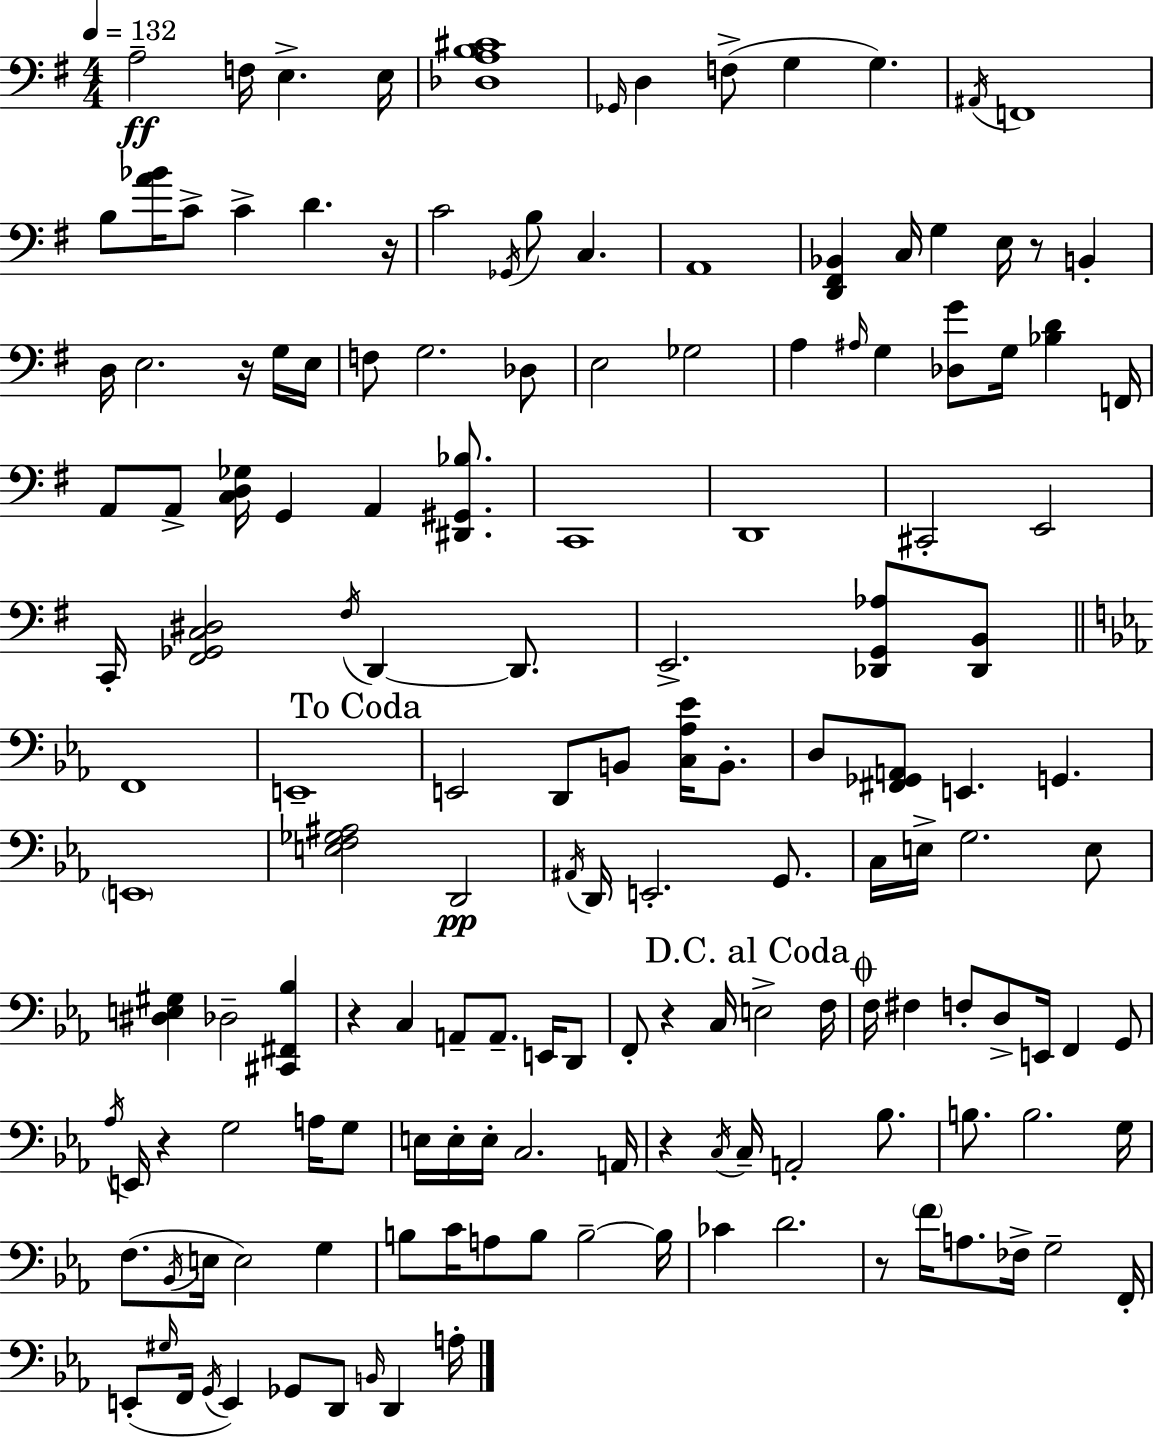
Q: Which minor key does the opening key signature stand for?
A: E minor